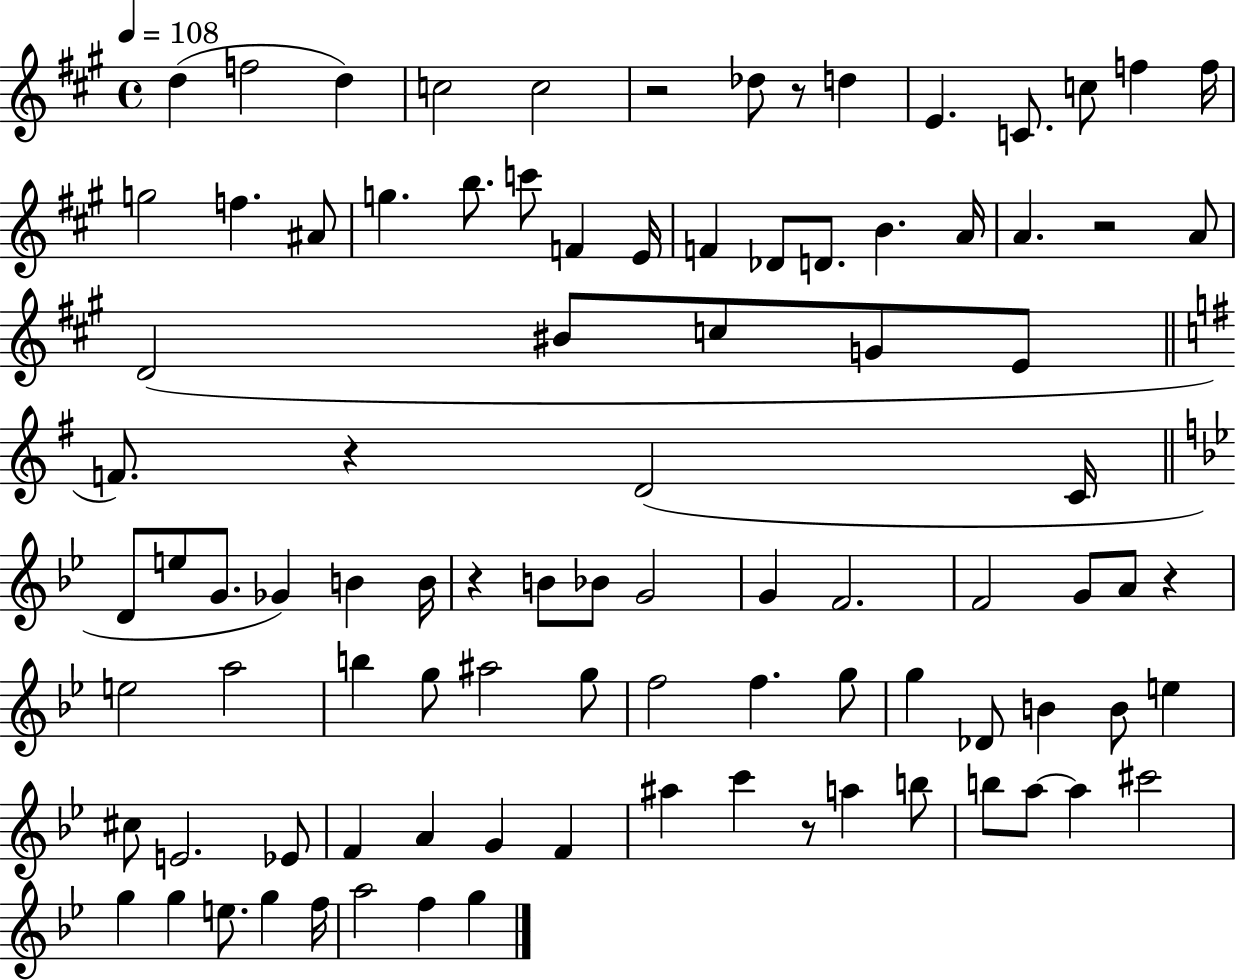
{
  \clef treble
  \time 4/4
  \defaultTimeSignature
  \key a \major
  \tempo 4 = 108
  d''4( f''2 d''4) | c''2 c''2 | r2 des''8 r8 d''4 | e'4. c'8. c''8 f''4 f''16 | \break g''2 f''4. ais'8 | g''4. b''8. c'''8 f'4 e'16 | f'4 des'8 d'8. b'4. a'16 | a'4. r2 a'8 | \break d'2( bis'8 c''8 g'8 e'8 | \bar "||" \break \key e \minor f'8.) r4 d'2( c'16 | \bar "||" \break \key g \minor d'8 e''8 g'8. ges'4) b'4 b'16 | r4 b'8 bes'8 g'2 | g'4 f'2. | f'2 g'8 a'8 r4 | \break e''2 a''2 | b''4 g''8 ais''2 g''8 | f''2 f''4. g''8 | g''4 des'8 b'4 b'8 e''4 | \break cis''8 e'2. ees'8 | f'4 a'4 g'4 f'4 | ais''4 c'''4 r8 a''4 b''8 | b''8 a''8~ a''4 cis'''2 | \break g''4 g''4 e''8. g''4 f''16 | a''2 f''4 g''4 | \bar "|."
}